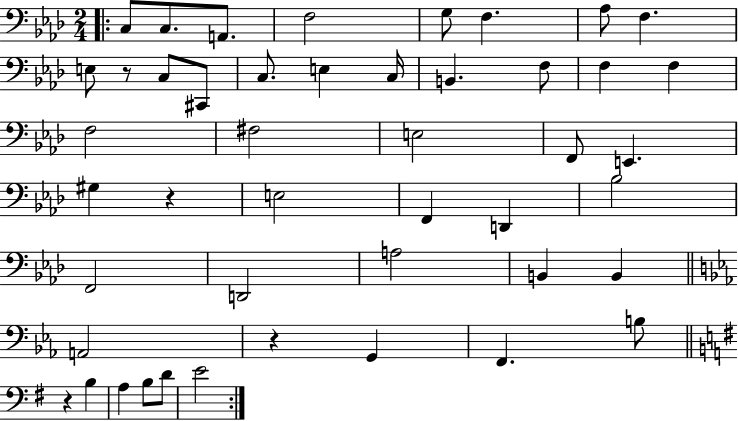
C3/e C3/e. A2/e. F3/h G3/e F3/q. Ab3/e F3/q. E3/e R/e C3/e C#2/e C3/e. E3/q C3/s B2/q. F3/e F3/q F3/q F3/h F#3/h E3/h F2/e E2/q. G#3/q R/q E3/h F2/q D2/q Bb3/h F2/h D2/h A3/h B2/q B2/q A2/h R/q G2/q F2/q. B3/e R/q B3/q A3/q B3/e D4/e E4/h